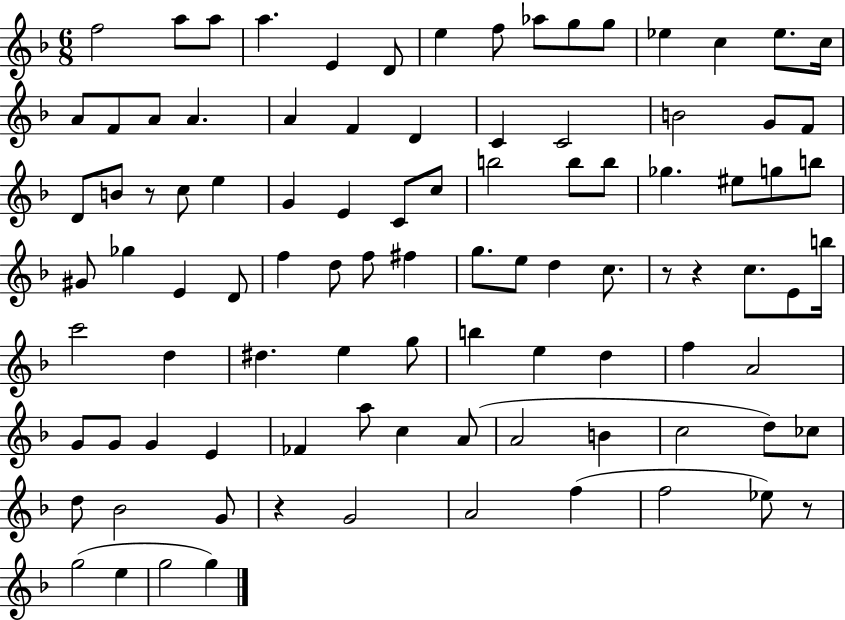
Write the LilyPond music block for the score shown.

{
  \clef treble
  \numericTimeSignature
  \time 6/8
  \key f \major
  f''2 a''8 a''8 | a''4. e'4 d'8 | e''4 f''8 aes''8 g''8 g''8 | ees''4 c''4 ees''8. c''16 | \break a'8 f'8 a'8 a'4. | a'4 f'4 d'4 | c'4 c'2 | b'2 g'8 f'8 | \break d'8 b'8 r8 c''8 e''4 | g'4 e'4 c'8 c''8 | b''2 b''8 b''8 | ges''4. eis''8 g''8 b''8 | \break gis'8 ges''4 e'4 d'8 | f''4 d''8 f''8 fis''4 | g''8. e''8 d''4 c''8. | r8 r4 c''8. e'8 b''16 | \break c'''2 d''4 | dis''4. e''4 g''8 | b''4 e''4 d''4 | f''4 a'2 | \break g'8 g'8 g'4 e'4 | fes'4 a''8 c''4 a'8( | a'2 b'4 | c''2 d''8) ces''8 | \break d''8 bes'2 g'8 | r4 g'2 | a'2 f''4( | f''2 ees''8) r8 | \break g''2( e''4 | g''2 g''4) | \bar "|."
}